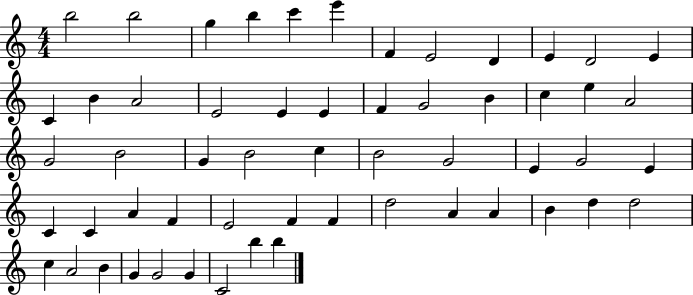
B5/h B5/h G5/q B5/q C6/q E6/q F4/q E4/h D4/q E4/q D4/h E4/q C4/q B4/q A4/h E4/h E4/q E4/q F4/q G4/h B4/q C5/q E5/q A4/h G4/h B4/h G4/q B4/h C5/q B4/h G4/h E4/q G4/h E4/q C4/q C4/q A4/q F4/q E4/h F4/q F4/q D5/h A4/q A4/q B4/q D5/q D5/h C5/q A4/h B4/q G4/q G4/h G4/q C4/h B5/q B5/q